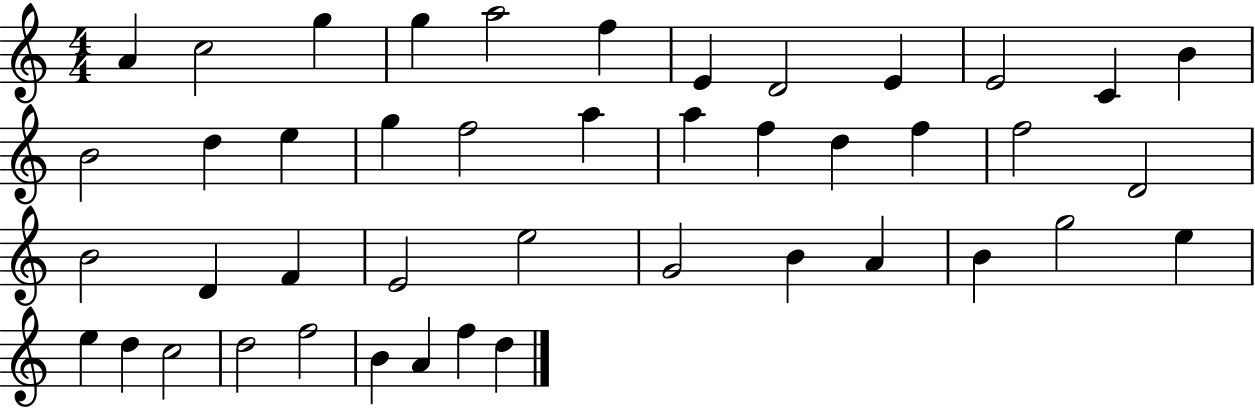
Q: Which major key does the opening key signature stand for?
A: C major